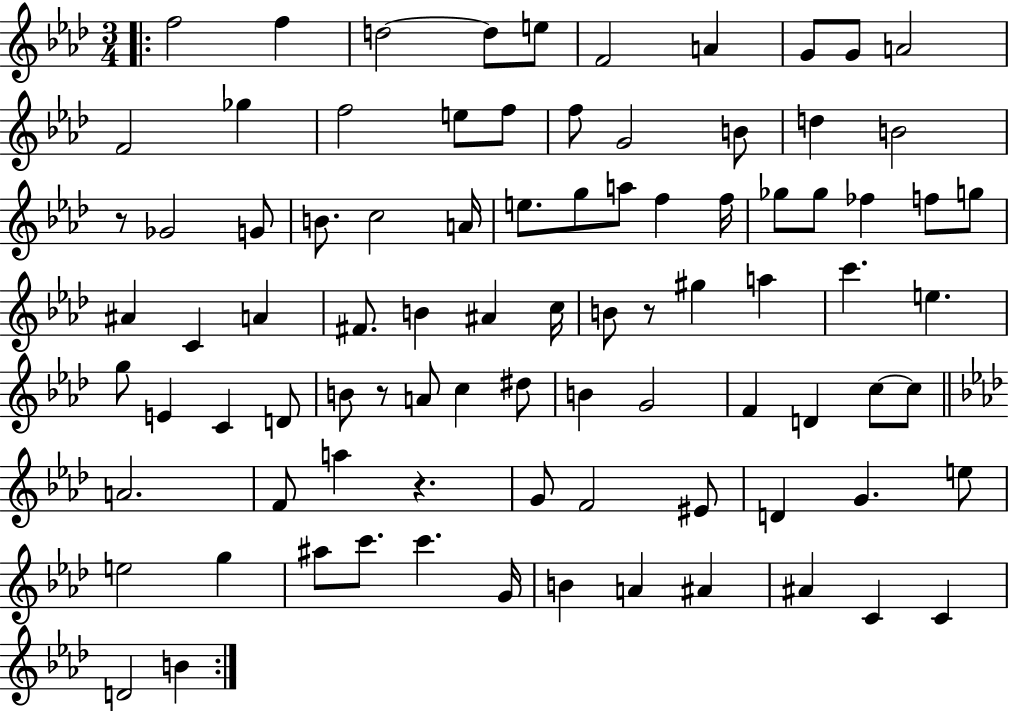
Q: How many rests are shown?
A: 4